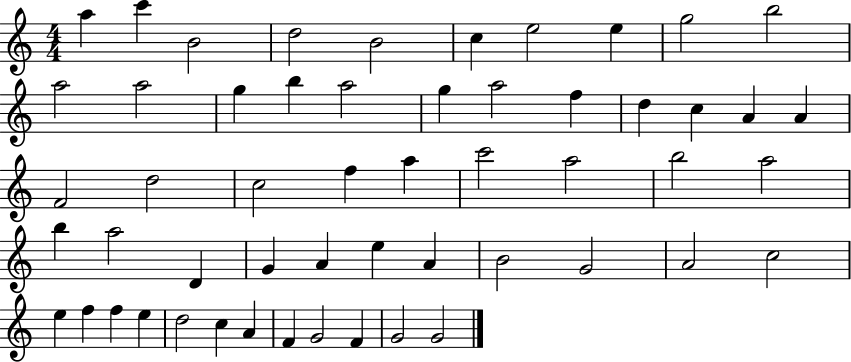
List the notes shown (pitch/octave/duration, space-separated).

A5/q C6/q B4/h D5/h B4/h C5/q E5/h E5/q G5/h B5/h A5/h A5/h G5/q B5/q A5/h G5/q A5/h F5/q D5/q C5/q A4/q A4/q F4/h D5/h C5/h F5/q A5/q C6/h A5/h B5/h A5/h B5/q A5/h D4/q G4/q A4/q E5/q A4/q B4/h G4/h A4/h C5/h E5/q F5/q F5/q E5/q D5/h C5/q A4/q F4/q G4/h F4/q G4/h G4/h